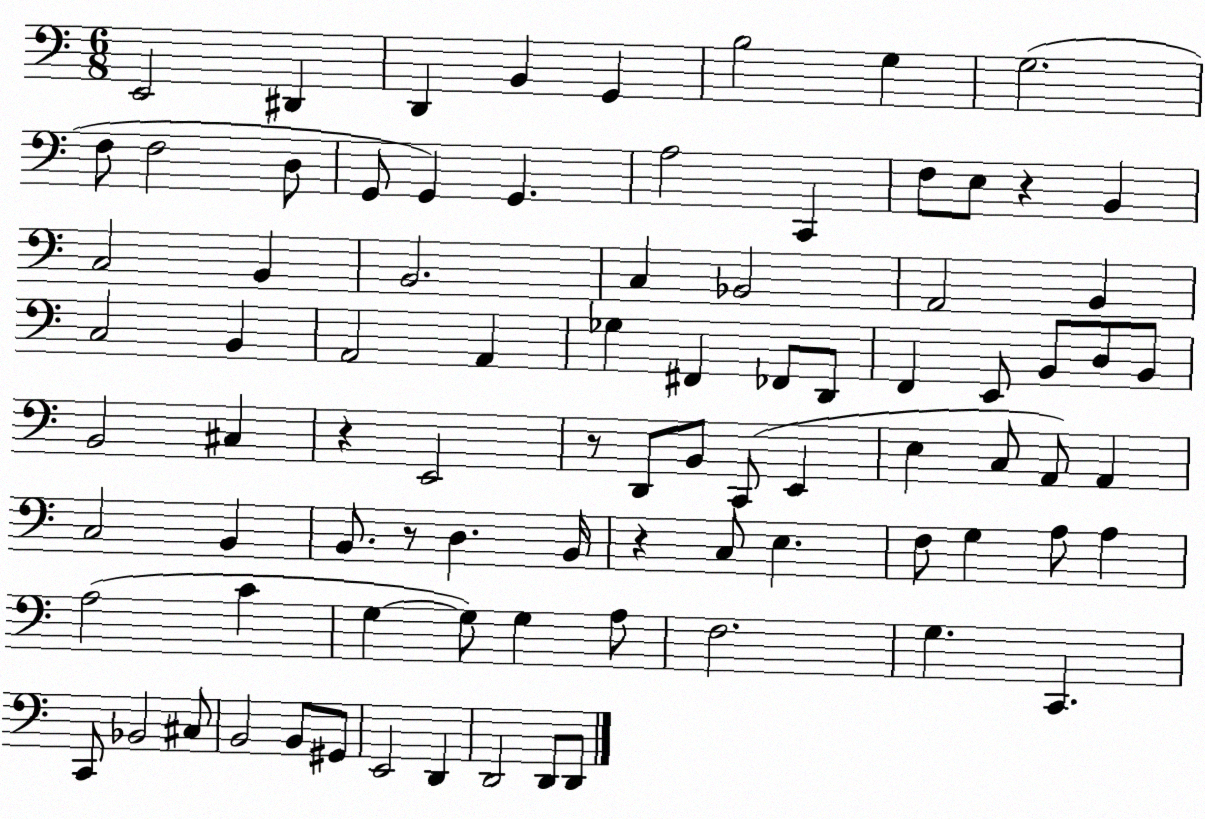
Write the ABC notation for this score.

X:1
T:
M:6/8
L:1/8
K:C clef=bass
E,,4 ^D,,2 | D,,2 B,,2 G,,2 | B,4 G,2 | (G,6 |
F, F,4 D, | G,, G,,2) G,,3 | A,4 C,,2 | F, E, z2 B,,2 |
C,4 B,,2 | B,,6 | C,2 _B,,4 | A,,4 B,,2 |
C,4 B,,2 | A,,4 A,,2 | _G,2 ^F,,2 _F,, D,, | F,,2 E,, B,, D, B,, |
B,,4 ^C,2 | z2 E,,4 | z D,, B,, (C,, E,,2 | E,2 C, A,,) A,,2 |
C,4 B,,2 | B,,3/2 z D,3 B,,/2 | z2 C, E,3 | F, G,2 A, A,2 |
(A,4 C2 | G,2- G,) G,2 A, | F,6 | G,3 C,,3 |
C,, _B,,4 ^C, | B,,4 B,, ^G,, | E,,4 D,,2 | D,,4 D,, D,, |]